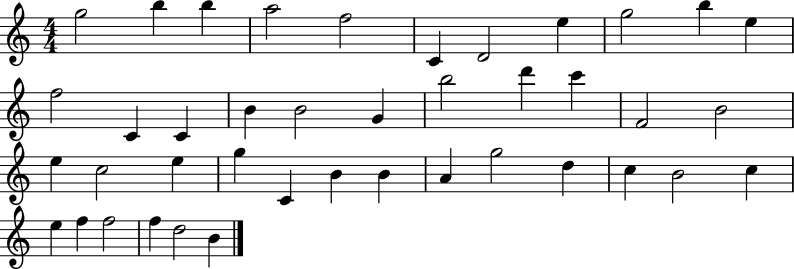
X:1
T:
M:4/4
L:1/8
K:C
g4 b2 b2 | a4 f4 | C2 D4 e2 | g4 b2 e2 |
f4 C2 C2 | B2 B4 G2 | b4 d'2 c'2 | F4 B4 |
e2 c4 e2 | g2 C2 B2 B2 | A2 g4 d2 | c2 B4 c2 |
e2 f2 f4 | f2 d4 B2 |]